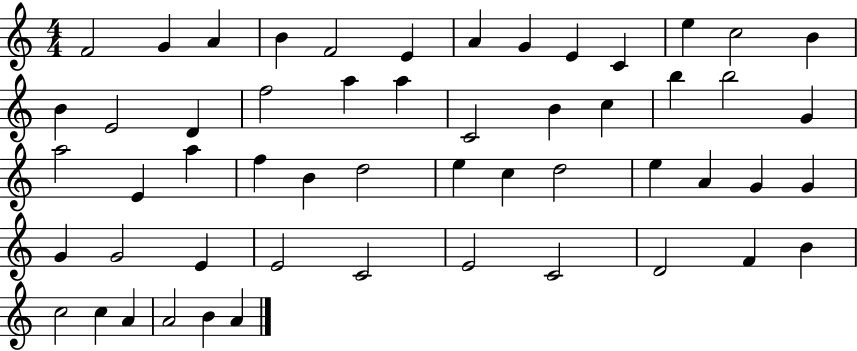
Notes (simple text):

F4/h G4/q A4/q B4/q F4/h E4/q A4/q G4/q E4/q C4/q E5/q C5/h B4/q B4/q E4/h D4/q F5/h A5/q A5/q C4/h B4/q C5/q B5/q B5/h G4/q A5/h E4/q A5/q F5/q B4/q D5/h E5/q C5/q D5/h E5/q A4/q G4/q G4/q G4/q G4/h E4/q E4/h C4/h E4/h C4/h D4/h F4/q B4/q C5/h C5/q A4/q A4/h B4/q A4/q